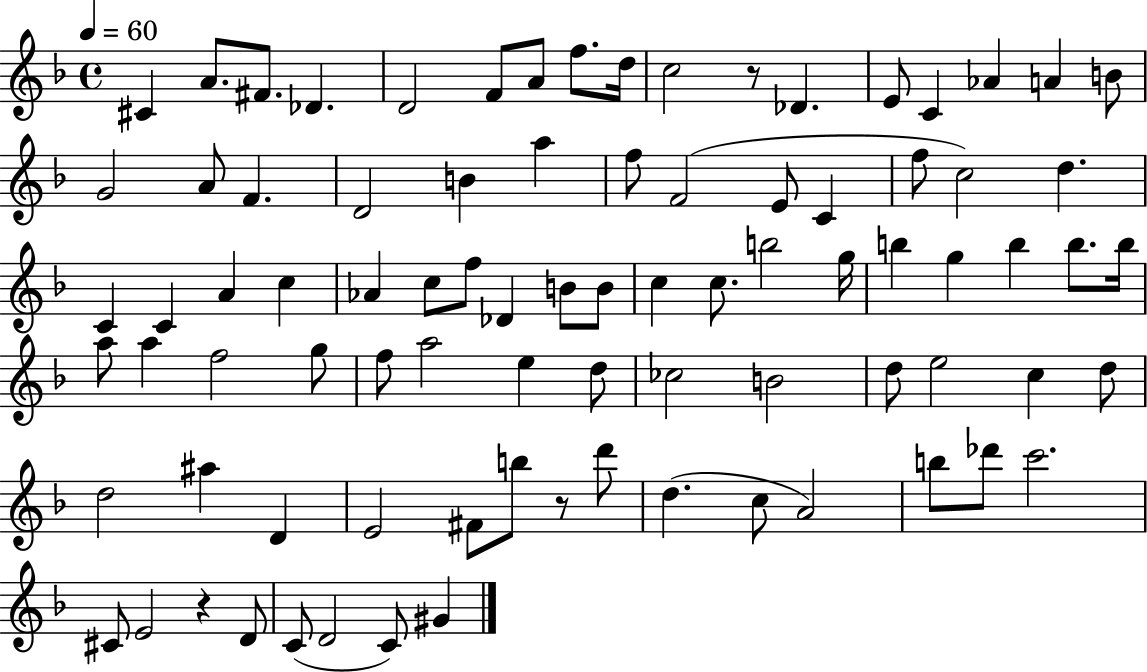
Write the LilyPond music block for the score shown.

{
  \clef treble
  \time 4/4
  \defaultTimeSignature
  \key f \major
  \tempo 4 = 60
  cis'4 a'8. fis'8. des'4. | d'2 f'8 a'8 f''8. d''16 | c''2 r8 des'4. | e'8 c'4 aes'4 a'4 b'8 | \break g'2 a'8 f'4. | d'2 b'4 a''4 | f''8 f'2( e'8 c'4 | f''8 c''2) d''4. | \break c'4 c'4 a'4 c''4 | aes'4 c''8 f''8 des'4 b'8 b'8 | c''4 c''8. b''2 g''16 | b''4 g''4 b''4 b''8. b''16 | \break a''8 a''4 f''2 g''8 | f''8 a''2 e''4 d''8 | ces''2 b'2 | d''8 e''2 c''4 d''8 | \break d''2 ais''4 d'4 | e'2 fis'8 b''8 r8 d'''8 | d''4.( c''8 a'2) | b''8 des'''8 c'''2. | \break cis'8 e'2 r4 d'8 | c'8( d'2 c'8) gis'4 | \bar "|."
}